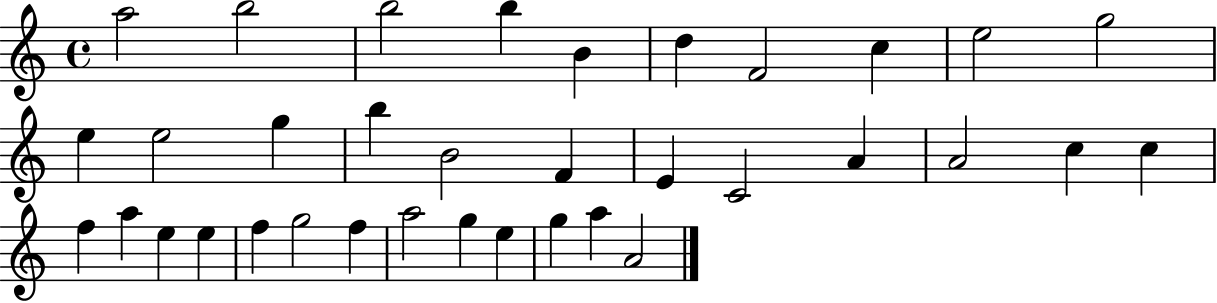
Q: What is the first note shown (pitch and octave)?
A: A5